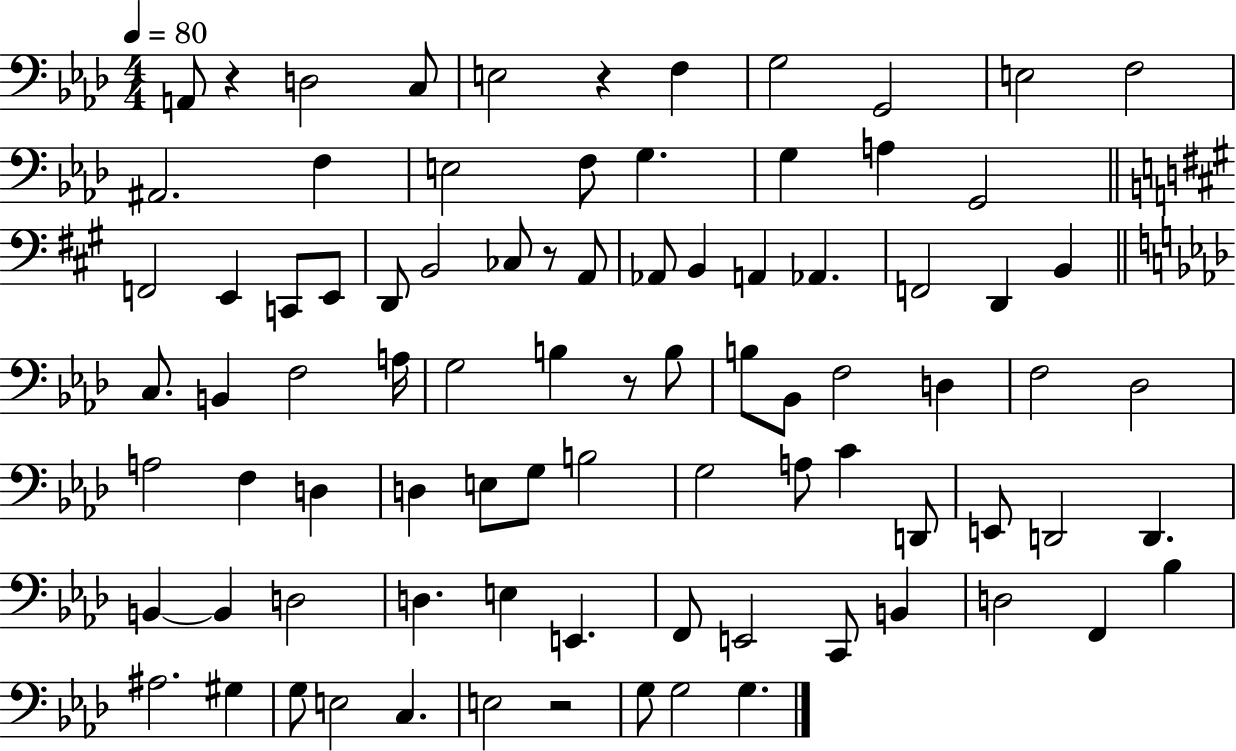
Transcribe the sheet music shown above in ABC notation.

X:1
T:
M:4/4
L:1/8
Q:1/4=80
K:Ab clef=bass
=A,, z2 =D,4 C, | =E,4 z2 F,2 | G,4 G,,4 | =E,4 F,4 |
^A,,6 F,2 | =E,4 F, G,3 | G,2 =A,2 G,,4 ||
K:A clef=bass
=F,,4 E,,2 =C,, E,, | D,, B,,4 _C, z A,, | _A,, B,,2 =A,,2 _A,,3 | =F,,4 D,,2 B,,2 ||
K:Ab clef=bass
C,3/2 =B,,2 F,4 =A,/2 | G,4 =B,2 z =B, | =B, _B,, F,4 =D,2 | F,4 D,4 |
=A,4 F,2 =D,2 | =D,2 =E, G, =B,4 | G,4 =A, C2 =D,, | =E,, =D,,4 =D,,3 |
=B,,2- =B,,2 =D,4 | =D,3 =E,2 =E,,3 | F,, =E,,4 C,, =B,,2 | =D,4 F,,2 B,2 |
^A,6 ^G,2 | G, =E,4 C,3 | =E,4 z4 | G, G,4 G,3 |]